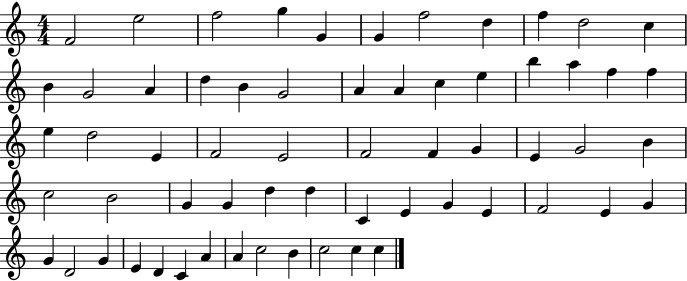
F4/h E5/h F5/h G5/q G4/q G4/q F5/h D5/q F5/q D5/h C5/q B4/q G4/h A4/q D5/q B4/q G4/h A4/q A4/q C5/q E5/q B5/q A5/q F5/q F5/q E5/q D5/h E4/q F4/h E4/h F4/h F4/q G4/q E4/q G4/h B4/q C5/h B4/h G4/q G4/q D5/q D5/q C4/q E4/q G4/q E4/q F4/h E4/q G4/q G4/q D4/h G4/q E4/q D4/q C4/q A4/q A4/q C5/h B4/q C5/h C5/q C5/q